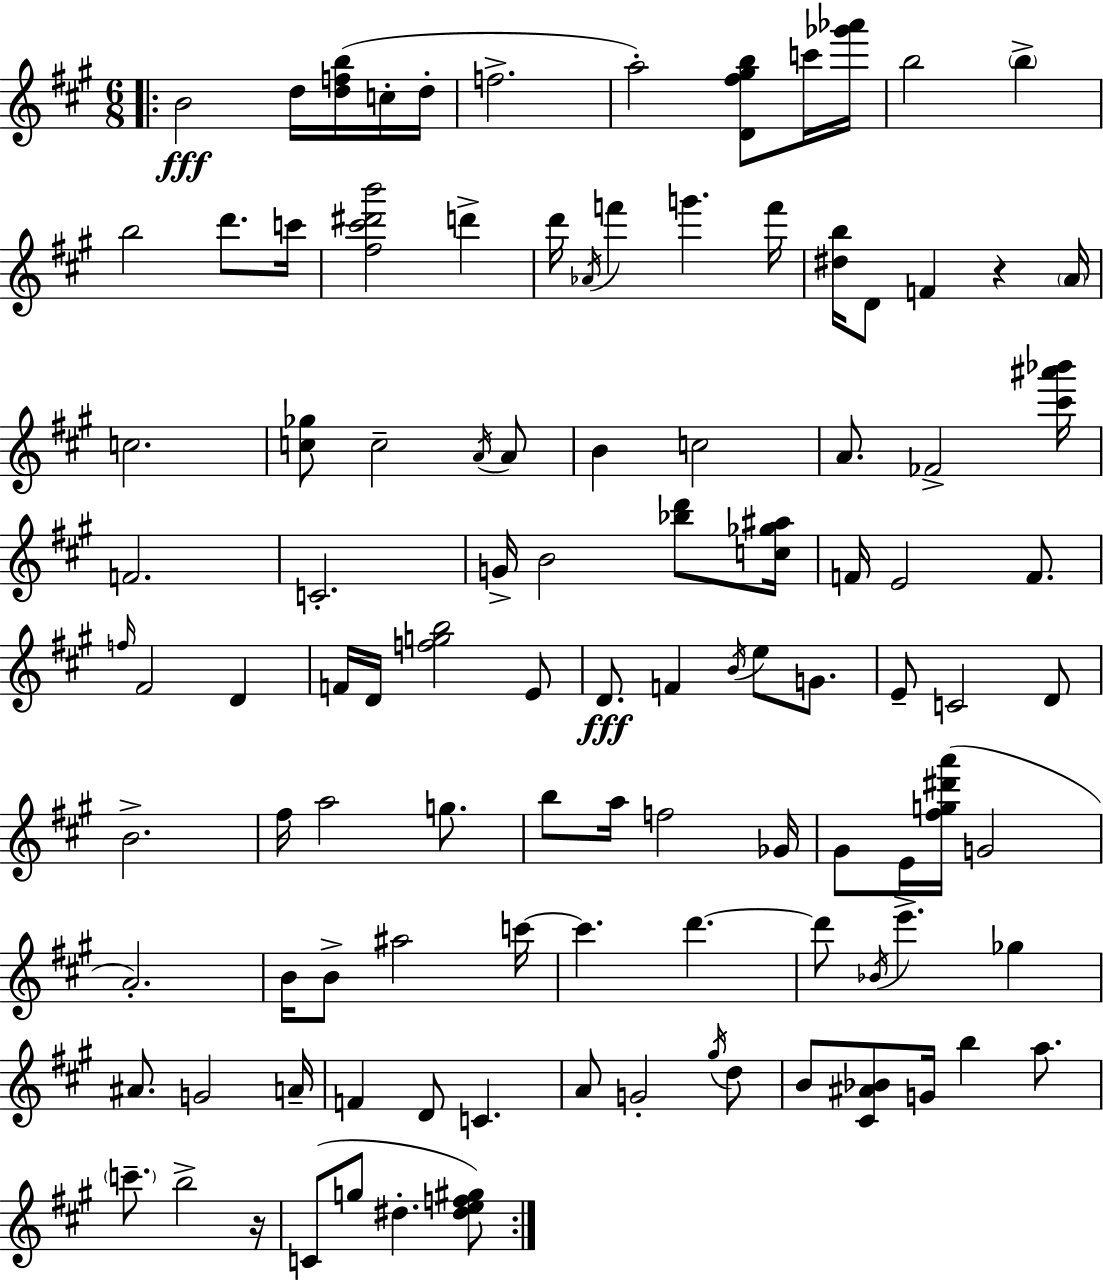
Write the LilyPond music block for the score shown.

{
  \clef treble
  \numericTimeSignature
  \time 6/8
  \key a \major
  \repeat volta 2 { \bar ".|:" b'2\fff d''16 <d'' f'' b''>16( c''16-. d''16-. | f''2.-> | a''2-.) <d' fis'' gis'' b''>8 c'''16 <ges''' aes'''>16 | b''2 \parenthesize b''4-> | \break b''2 d'''8. c'''16 | <fis'' cis''' dis''' b'''>2 d'''4-> | d'''16 \acciaccatura { aes'16 } f'''4 g'''4. f'''16 | <dis'' b''>16 d'8 f'4 r4 \parenthesize a'16 | \break c''2. | <c'' ges''>8 c''2-- \acciaccatura { a'16 } a'8 | b'4 c''2 | a'8. fes'2-> <cis''' ais''' bes'''>16 | \break f'2. | c'2.-. | g'16-> b'2 <bes'' d'''>8 <c'' ges'' ais''>16 | f'16 e'2 f'8. | \break \grace { f''16 } fis'2 d'4 | f'16 d'16 <f'' g'' b''>2 e'8 | d'8.\fff f'4 \acciaccatura { b'16 } e''8 g'8. | e'8-- c'2 d'8 | \break b'2.-> | fis''16 a''2 g''8. | b''8 a''16 f''2 ges'16 | gis'8 e'16 <fis'' g'' dis''' a'''>16( g'2 | \break a'2.-.) | b'16 b'8-> ais''2 c'''16~ | c'''4. d'''4.~ | d'''8 \acciaccatura { bes'16 } e'''4.-> ges''4 | \break ais'8. g'2 a'16-- | f'4 d'8 c'4. | a'8 g'2-. \acciaccatura { gis''16 } d''8 | b'8 <cis' ais' bes'>8 g'16 b''4 a''8. | \break \parenthesize c'''8.-- b''2-> r16 | c'8( g''8 dis''4.-. <dis'' e'' f'' gis''>8) | }
}